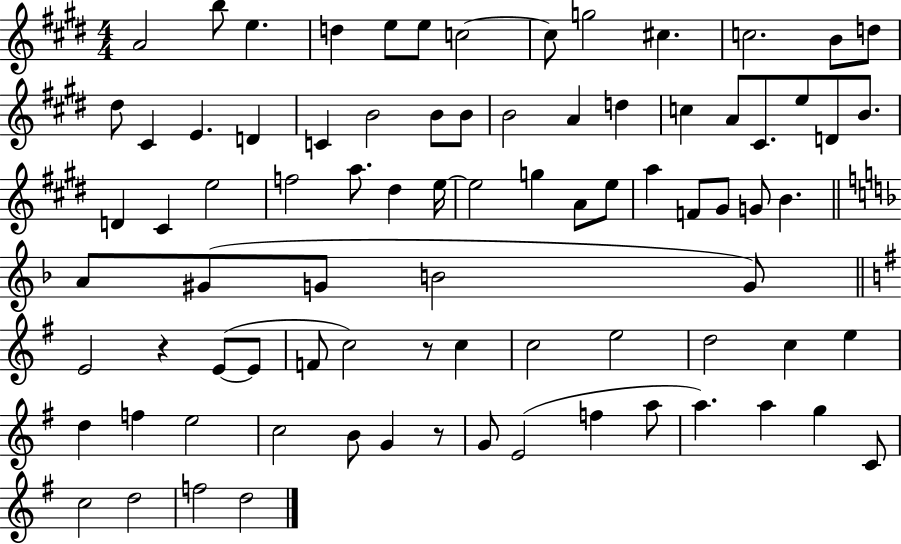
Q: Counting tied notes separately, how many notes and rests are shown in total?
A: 83